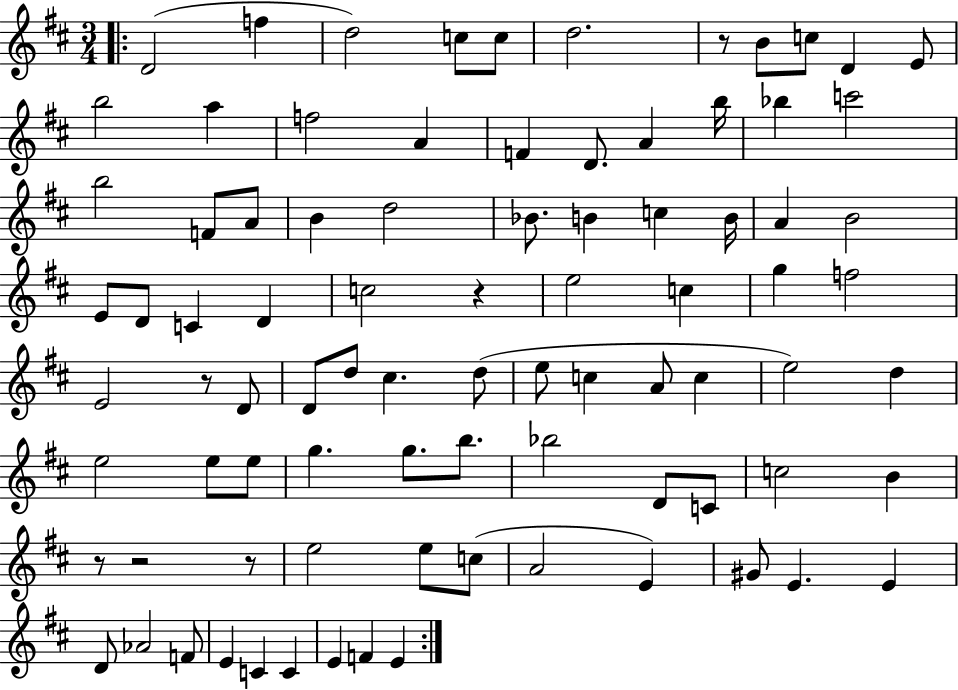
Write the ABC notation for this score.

X:1
T:
M:3/4
L:1/8
K:D
|: (D4 =f2 | d4) =c =c | d6 | z B =c D2 E |
b4 a2 | =f4 A2 | =F2 D3/2 A2 b/2 | _b2 =c'4 |
b4 =F A | B2 d4 | _B3/2 =B2 =c2 =B/2 | A2 B4 |
E D =C2 D2 | =c4 z2 | e4 =c2 | g2 =f4 |
E4 z D | D d c3 (d | e =c2 A =c2 | e4) d2 |
e4 e e | g3 g3/2 b3/2 | _b4 D =C | =c4 B2 |
z z4 z | e4 e (=c | A4 E2) | ^G E3 E2 |
D _A4 =F | E2 =C2 =C2 | E2 =F2 E2 :|